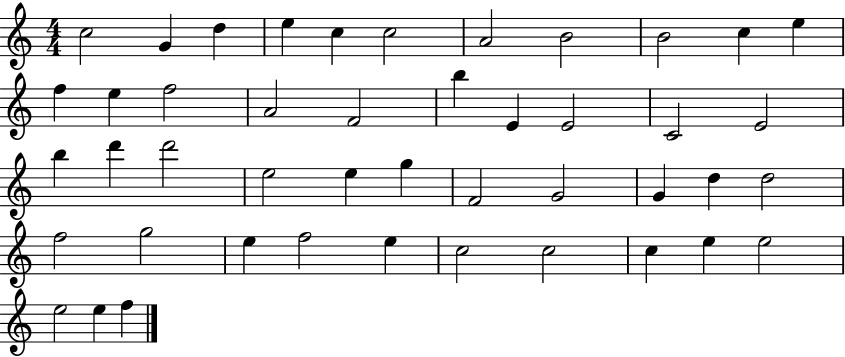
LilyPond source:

{
  \clef treble
  \numericTimeSignature
  \time 4/4
  \key c \major
  c''2 g'4 d''4 | e''4 c''4 c''2 | a'2 b'2 | b'2 c''4 e''4 | \break f''4 e''4 f''2 | a'2 f'2 | b''4 e'4 e'2 | c'2 e'2 | \break b''4 d'''4 d'''2 | e''2 e''4 g''4 | f'2 g'2 | g'4 d''4 d''2 | \break f''2 g''2 | e''4 f''2 e''4 | c''2 c''2 | c''4 e''4 e''2 | \break e''2 e''4 f''4 | \bar "|."
}